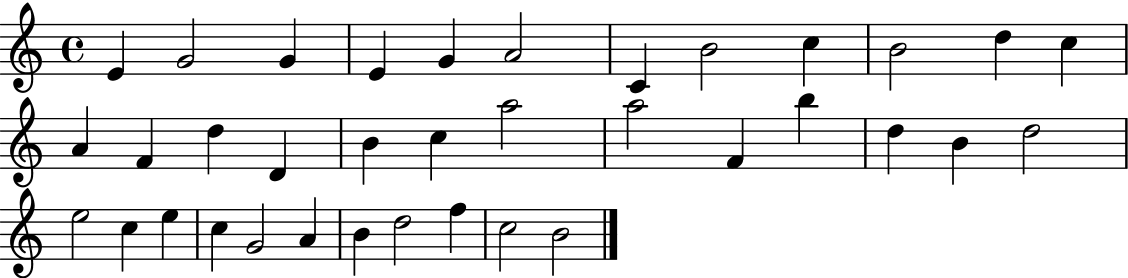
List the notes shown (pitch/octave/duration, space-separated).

E4/q G4/h G4/q E4/q G4/q A4/h C4/q B4/h C5/q B4/h D5/q C5/q A4/q F4/q D5/q D4/q B4/q C5/q A5/h A5/h F4/q B5/q D5/q B4/q D5/h E5/h C5/q E5/q C5/q G4/h A4/q B4/q D5/h F5/q C5/h B4/h